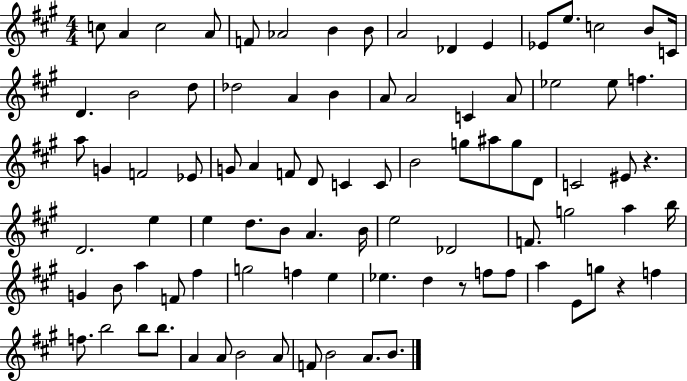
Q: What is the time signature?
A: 4/4